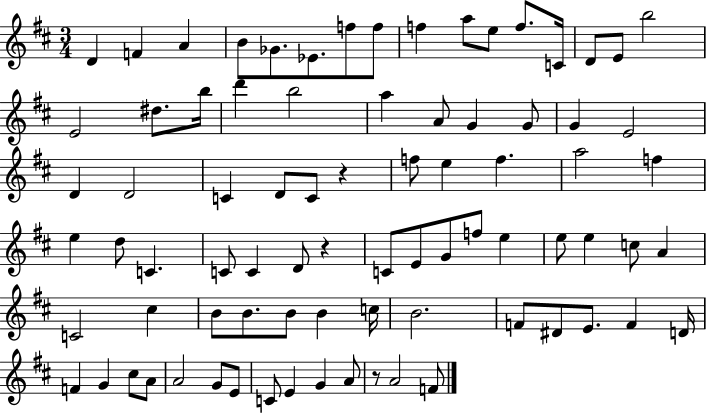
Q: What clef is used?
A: treble